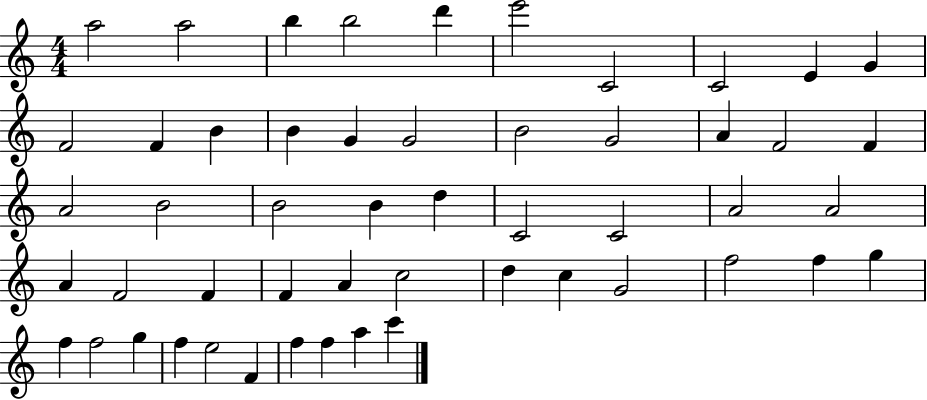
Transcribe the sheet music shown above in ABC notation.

X:1
T:
M:4/4
L:1/8
K:C
a4 a4 | b2 b4 d'2 | e'4 C4 | C4 E2 G2 |
F4 F2 B2 | B2 G2 G4 | B4 G4 | A2 F4 F2 |
A4 B4 | B4 B2 d2 | C4 C4 | A4 A4 |
A2 F4 F2 | F2 A2 c4 | d2 c2 G4 | f4 f2 g2 |
f2 f4 g2 | f2 e4 F2 | f2 f2 a2 c'2 |]